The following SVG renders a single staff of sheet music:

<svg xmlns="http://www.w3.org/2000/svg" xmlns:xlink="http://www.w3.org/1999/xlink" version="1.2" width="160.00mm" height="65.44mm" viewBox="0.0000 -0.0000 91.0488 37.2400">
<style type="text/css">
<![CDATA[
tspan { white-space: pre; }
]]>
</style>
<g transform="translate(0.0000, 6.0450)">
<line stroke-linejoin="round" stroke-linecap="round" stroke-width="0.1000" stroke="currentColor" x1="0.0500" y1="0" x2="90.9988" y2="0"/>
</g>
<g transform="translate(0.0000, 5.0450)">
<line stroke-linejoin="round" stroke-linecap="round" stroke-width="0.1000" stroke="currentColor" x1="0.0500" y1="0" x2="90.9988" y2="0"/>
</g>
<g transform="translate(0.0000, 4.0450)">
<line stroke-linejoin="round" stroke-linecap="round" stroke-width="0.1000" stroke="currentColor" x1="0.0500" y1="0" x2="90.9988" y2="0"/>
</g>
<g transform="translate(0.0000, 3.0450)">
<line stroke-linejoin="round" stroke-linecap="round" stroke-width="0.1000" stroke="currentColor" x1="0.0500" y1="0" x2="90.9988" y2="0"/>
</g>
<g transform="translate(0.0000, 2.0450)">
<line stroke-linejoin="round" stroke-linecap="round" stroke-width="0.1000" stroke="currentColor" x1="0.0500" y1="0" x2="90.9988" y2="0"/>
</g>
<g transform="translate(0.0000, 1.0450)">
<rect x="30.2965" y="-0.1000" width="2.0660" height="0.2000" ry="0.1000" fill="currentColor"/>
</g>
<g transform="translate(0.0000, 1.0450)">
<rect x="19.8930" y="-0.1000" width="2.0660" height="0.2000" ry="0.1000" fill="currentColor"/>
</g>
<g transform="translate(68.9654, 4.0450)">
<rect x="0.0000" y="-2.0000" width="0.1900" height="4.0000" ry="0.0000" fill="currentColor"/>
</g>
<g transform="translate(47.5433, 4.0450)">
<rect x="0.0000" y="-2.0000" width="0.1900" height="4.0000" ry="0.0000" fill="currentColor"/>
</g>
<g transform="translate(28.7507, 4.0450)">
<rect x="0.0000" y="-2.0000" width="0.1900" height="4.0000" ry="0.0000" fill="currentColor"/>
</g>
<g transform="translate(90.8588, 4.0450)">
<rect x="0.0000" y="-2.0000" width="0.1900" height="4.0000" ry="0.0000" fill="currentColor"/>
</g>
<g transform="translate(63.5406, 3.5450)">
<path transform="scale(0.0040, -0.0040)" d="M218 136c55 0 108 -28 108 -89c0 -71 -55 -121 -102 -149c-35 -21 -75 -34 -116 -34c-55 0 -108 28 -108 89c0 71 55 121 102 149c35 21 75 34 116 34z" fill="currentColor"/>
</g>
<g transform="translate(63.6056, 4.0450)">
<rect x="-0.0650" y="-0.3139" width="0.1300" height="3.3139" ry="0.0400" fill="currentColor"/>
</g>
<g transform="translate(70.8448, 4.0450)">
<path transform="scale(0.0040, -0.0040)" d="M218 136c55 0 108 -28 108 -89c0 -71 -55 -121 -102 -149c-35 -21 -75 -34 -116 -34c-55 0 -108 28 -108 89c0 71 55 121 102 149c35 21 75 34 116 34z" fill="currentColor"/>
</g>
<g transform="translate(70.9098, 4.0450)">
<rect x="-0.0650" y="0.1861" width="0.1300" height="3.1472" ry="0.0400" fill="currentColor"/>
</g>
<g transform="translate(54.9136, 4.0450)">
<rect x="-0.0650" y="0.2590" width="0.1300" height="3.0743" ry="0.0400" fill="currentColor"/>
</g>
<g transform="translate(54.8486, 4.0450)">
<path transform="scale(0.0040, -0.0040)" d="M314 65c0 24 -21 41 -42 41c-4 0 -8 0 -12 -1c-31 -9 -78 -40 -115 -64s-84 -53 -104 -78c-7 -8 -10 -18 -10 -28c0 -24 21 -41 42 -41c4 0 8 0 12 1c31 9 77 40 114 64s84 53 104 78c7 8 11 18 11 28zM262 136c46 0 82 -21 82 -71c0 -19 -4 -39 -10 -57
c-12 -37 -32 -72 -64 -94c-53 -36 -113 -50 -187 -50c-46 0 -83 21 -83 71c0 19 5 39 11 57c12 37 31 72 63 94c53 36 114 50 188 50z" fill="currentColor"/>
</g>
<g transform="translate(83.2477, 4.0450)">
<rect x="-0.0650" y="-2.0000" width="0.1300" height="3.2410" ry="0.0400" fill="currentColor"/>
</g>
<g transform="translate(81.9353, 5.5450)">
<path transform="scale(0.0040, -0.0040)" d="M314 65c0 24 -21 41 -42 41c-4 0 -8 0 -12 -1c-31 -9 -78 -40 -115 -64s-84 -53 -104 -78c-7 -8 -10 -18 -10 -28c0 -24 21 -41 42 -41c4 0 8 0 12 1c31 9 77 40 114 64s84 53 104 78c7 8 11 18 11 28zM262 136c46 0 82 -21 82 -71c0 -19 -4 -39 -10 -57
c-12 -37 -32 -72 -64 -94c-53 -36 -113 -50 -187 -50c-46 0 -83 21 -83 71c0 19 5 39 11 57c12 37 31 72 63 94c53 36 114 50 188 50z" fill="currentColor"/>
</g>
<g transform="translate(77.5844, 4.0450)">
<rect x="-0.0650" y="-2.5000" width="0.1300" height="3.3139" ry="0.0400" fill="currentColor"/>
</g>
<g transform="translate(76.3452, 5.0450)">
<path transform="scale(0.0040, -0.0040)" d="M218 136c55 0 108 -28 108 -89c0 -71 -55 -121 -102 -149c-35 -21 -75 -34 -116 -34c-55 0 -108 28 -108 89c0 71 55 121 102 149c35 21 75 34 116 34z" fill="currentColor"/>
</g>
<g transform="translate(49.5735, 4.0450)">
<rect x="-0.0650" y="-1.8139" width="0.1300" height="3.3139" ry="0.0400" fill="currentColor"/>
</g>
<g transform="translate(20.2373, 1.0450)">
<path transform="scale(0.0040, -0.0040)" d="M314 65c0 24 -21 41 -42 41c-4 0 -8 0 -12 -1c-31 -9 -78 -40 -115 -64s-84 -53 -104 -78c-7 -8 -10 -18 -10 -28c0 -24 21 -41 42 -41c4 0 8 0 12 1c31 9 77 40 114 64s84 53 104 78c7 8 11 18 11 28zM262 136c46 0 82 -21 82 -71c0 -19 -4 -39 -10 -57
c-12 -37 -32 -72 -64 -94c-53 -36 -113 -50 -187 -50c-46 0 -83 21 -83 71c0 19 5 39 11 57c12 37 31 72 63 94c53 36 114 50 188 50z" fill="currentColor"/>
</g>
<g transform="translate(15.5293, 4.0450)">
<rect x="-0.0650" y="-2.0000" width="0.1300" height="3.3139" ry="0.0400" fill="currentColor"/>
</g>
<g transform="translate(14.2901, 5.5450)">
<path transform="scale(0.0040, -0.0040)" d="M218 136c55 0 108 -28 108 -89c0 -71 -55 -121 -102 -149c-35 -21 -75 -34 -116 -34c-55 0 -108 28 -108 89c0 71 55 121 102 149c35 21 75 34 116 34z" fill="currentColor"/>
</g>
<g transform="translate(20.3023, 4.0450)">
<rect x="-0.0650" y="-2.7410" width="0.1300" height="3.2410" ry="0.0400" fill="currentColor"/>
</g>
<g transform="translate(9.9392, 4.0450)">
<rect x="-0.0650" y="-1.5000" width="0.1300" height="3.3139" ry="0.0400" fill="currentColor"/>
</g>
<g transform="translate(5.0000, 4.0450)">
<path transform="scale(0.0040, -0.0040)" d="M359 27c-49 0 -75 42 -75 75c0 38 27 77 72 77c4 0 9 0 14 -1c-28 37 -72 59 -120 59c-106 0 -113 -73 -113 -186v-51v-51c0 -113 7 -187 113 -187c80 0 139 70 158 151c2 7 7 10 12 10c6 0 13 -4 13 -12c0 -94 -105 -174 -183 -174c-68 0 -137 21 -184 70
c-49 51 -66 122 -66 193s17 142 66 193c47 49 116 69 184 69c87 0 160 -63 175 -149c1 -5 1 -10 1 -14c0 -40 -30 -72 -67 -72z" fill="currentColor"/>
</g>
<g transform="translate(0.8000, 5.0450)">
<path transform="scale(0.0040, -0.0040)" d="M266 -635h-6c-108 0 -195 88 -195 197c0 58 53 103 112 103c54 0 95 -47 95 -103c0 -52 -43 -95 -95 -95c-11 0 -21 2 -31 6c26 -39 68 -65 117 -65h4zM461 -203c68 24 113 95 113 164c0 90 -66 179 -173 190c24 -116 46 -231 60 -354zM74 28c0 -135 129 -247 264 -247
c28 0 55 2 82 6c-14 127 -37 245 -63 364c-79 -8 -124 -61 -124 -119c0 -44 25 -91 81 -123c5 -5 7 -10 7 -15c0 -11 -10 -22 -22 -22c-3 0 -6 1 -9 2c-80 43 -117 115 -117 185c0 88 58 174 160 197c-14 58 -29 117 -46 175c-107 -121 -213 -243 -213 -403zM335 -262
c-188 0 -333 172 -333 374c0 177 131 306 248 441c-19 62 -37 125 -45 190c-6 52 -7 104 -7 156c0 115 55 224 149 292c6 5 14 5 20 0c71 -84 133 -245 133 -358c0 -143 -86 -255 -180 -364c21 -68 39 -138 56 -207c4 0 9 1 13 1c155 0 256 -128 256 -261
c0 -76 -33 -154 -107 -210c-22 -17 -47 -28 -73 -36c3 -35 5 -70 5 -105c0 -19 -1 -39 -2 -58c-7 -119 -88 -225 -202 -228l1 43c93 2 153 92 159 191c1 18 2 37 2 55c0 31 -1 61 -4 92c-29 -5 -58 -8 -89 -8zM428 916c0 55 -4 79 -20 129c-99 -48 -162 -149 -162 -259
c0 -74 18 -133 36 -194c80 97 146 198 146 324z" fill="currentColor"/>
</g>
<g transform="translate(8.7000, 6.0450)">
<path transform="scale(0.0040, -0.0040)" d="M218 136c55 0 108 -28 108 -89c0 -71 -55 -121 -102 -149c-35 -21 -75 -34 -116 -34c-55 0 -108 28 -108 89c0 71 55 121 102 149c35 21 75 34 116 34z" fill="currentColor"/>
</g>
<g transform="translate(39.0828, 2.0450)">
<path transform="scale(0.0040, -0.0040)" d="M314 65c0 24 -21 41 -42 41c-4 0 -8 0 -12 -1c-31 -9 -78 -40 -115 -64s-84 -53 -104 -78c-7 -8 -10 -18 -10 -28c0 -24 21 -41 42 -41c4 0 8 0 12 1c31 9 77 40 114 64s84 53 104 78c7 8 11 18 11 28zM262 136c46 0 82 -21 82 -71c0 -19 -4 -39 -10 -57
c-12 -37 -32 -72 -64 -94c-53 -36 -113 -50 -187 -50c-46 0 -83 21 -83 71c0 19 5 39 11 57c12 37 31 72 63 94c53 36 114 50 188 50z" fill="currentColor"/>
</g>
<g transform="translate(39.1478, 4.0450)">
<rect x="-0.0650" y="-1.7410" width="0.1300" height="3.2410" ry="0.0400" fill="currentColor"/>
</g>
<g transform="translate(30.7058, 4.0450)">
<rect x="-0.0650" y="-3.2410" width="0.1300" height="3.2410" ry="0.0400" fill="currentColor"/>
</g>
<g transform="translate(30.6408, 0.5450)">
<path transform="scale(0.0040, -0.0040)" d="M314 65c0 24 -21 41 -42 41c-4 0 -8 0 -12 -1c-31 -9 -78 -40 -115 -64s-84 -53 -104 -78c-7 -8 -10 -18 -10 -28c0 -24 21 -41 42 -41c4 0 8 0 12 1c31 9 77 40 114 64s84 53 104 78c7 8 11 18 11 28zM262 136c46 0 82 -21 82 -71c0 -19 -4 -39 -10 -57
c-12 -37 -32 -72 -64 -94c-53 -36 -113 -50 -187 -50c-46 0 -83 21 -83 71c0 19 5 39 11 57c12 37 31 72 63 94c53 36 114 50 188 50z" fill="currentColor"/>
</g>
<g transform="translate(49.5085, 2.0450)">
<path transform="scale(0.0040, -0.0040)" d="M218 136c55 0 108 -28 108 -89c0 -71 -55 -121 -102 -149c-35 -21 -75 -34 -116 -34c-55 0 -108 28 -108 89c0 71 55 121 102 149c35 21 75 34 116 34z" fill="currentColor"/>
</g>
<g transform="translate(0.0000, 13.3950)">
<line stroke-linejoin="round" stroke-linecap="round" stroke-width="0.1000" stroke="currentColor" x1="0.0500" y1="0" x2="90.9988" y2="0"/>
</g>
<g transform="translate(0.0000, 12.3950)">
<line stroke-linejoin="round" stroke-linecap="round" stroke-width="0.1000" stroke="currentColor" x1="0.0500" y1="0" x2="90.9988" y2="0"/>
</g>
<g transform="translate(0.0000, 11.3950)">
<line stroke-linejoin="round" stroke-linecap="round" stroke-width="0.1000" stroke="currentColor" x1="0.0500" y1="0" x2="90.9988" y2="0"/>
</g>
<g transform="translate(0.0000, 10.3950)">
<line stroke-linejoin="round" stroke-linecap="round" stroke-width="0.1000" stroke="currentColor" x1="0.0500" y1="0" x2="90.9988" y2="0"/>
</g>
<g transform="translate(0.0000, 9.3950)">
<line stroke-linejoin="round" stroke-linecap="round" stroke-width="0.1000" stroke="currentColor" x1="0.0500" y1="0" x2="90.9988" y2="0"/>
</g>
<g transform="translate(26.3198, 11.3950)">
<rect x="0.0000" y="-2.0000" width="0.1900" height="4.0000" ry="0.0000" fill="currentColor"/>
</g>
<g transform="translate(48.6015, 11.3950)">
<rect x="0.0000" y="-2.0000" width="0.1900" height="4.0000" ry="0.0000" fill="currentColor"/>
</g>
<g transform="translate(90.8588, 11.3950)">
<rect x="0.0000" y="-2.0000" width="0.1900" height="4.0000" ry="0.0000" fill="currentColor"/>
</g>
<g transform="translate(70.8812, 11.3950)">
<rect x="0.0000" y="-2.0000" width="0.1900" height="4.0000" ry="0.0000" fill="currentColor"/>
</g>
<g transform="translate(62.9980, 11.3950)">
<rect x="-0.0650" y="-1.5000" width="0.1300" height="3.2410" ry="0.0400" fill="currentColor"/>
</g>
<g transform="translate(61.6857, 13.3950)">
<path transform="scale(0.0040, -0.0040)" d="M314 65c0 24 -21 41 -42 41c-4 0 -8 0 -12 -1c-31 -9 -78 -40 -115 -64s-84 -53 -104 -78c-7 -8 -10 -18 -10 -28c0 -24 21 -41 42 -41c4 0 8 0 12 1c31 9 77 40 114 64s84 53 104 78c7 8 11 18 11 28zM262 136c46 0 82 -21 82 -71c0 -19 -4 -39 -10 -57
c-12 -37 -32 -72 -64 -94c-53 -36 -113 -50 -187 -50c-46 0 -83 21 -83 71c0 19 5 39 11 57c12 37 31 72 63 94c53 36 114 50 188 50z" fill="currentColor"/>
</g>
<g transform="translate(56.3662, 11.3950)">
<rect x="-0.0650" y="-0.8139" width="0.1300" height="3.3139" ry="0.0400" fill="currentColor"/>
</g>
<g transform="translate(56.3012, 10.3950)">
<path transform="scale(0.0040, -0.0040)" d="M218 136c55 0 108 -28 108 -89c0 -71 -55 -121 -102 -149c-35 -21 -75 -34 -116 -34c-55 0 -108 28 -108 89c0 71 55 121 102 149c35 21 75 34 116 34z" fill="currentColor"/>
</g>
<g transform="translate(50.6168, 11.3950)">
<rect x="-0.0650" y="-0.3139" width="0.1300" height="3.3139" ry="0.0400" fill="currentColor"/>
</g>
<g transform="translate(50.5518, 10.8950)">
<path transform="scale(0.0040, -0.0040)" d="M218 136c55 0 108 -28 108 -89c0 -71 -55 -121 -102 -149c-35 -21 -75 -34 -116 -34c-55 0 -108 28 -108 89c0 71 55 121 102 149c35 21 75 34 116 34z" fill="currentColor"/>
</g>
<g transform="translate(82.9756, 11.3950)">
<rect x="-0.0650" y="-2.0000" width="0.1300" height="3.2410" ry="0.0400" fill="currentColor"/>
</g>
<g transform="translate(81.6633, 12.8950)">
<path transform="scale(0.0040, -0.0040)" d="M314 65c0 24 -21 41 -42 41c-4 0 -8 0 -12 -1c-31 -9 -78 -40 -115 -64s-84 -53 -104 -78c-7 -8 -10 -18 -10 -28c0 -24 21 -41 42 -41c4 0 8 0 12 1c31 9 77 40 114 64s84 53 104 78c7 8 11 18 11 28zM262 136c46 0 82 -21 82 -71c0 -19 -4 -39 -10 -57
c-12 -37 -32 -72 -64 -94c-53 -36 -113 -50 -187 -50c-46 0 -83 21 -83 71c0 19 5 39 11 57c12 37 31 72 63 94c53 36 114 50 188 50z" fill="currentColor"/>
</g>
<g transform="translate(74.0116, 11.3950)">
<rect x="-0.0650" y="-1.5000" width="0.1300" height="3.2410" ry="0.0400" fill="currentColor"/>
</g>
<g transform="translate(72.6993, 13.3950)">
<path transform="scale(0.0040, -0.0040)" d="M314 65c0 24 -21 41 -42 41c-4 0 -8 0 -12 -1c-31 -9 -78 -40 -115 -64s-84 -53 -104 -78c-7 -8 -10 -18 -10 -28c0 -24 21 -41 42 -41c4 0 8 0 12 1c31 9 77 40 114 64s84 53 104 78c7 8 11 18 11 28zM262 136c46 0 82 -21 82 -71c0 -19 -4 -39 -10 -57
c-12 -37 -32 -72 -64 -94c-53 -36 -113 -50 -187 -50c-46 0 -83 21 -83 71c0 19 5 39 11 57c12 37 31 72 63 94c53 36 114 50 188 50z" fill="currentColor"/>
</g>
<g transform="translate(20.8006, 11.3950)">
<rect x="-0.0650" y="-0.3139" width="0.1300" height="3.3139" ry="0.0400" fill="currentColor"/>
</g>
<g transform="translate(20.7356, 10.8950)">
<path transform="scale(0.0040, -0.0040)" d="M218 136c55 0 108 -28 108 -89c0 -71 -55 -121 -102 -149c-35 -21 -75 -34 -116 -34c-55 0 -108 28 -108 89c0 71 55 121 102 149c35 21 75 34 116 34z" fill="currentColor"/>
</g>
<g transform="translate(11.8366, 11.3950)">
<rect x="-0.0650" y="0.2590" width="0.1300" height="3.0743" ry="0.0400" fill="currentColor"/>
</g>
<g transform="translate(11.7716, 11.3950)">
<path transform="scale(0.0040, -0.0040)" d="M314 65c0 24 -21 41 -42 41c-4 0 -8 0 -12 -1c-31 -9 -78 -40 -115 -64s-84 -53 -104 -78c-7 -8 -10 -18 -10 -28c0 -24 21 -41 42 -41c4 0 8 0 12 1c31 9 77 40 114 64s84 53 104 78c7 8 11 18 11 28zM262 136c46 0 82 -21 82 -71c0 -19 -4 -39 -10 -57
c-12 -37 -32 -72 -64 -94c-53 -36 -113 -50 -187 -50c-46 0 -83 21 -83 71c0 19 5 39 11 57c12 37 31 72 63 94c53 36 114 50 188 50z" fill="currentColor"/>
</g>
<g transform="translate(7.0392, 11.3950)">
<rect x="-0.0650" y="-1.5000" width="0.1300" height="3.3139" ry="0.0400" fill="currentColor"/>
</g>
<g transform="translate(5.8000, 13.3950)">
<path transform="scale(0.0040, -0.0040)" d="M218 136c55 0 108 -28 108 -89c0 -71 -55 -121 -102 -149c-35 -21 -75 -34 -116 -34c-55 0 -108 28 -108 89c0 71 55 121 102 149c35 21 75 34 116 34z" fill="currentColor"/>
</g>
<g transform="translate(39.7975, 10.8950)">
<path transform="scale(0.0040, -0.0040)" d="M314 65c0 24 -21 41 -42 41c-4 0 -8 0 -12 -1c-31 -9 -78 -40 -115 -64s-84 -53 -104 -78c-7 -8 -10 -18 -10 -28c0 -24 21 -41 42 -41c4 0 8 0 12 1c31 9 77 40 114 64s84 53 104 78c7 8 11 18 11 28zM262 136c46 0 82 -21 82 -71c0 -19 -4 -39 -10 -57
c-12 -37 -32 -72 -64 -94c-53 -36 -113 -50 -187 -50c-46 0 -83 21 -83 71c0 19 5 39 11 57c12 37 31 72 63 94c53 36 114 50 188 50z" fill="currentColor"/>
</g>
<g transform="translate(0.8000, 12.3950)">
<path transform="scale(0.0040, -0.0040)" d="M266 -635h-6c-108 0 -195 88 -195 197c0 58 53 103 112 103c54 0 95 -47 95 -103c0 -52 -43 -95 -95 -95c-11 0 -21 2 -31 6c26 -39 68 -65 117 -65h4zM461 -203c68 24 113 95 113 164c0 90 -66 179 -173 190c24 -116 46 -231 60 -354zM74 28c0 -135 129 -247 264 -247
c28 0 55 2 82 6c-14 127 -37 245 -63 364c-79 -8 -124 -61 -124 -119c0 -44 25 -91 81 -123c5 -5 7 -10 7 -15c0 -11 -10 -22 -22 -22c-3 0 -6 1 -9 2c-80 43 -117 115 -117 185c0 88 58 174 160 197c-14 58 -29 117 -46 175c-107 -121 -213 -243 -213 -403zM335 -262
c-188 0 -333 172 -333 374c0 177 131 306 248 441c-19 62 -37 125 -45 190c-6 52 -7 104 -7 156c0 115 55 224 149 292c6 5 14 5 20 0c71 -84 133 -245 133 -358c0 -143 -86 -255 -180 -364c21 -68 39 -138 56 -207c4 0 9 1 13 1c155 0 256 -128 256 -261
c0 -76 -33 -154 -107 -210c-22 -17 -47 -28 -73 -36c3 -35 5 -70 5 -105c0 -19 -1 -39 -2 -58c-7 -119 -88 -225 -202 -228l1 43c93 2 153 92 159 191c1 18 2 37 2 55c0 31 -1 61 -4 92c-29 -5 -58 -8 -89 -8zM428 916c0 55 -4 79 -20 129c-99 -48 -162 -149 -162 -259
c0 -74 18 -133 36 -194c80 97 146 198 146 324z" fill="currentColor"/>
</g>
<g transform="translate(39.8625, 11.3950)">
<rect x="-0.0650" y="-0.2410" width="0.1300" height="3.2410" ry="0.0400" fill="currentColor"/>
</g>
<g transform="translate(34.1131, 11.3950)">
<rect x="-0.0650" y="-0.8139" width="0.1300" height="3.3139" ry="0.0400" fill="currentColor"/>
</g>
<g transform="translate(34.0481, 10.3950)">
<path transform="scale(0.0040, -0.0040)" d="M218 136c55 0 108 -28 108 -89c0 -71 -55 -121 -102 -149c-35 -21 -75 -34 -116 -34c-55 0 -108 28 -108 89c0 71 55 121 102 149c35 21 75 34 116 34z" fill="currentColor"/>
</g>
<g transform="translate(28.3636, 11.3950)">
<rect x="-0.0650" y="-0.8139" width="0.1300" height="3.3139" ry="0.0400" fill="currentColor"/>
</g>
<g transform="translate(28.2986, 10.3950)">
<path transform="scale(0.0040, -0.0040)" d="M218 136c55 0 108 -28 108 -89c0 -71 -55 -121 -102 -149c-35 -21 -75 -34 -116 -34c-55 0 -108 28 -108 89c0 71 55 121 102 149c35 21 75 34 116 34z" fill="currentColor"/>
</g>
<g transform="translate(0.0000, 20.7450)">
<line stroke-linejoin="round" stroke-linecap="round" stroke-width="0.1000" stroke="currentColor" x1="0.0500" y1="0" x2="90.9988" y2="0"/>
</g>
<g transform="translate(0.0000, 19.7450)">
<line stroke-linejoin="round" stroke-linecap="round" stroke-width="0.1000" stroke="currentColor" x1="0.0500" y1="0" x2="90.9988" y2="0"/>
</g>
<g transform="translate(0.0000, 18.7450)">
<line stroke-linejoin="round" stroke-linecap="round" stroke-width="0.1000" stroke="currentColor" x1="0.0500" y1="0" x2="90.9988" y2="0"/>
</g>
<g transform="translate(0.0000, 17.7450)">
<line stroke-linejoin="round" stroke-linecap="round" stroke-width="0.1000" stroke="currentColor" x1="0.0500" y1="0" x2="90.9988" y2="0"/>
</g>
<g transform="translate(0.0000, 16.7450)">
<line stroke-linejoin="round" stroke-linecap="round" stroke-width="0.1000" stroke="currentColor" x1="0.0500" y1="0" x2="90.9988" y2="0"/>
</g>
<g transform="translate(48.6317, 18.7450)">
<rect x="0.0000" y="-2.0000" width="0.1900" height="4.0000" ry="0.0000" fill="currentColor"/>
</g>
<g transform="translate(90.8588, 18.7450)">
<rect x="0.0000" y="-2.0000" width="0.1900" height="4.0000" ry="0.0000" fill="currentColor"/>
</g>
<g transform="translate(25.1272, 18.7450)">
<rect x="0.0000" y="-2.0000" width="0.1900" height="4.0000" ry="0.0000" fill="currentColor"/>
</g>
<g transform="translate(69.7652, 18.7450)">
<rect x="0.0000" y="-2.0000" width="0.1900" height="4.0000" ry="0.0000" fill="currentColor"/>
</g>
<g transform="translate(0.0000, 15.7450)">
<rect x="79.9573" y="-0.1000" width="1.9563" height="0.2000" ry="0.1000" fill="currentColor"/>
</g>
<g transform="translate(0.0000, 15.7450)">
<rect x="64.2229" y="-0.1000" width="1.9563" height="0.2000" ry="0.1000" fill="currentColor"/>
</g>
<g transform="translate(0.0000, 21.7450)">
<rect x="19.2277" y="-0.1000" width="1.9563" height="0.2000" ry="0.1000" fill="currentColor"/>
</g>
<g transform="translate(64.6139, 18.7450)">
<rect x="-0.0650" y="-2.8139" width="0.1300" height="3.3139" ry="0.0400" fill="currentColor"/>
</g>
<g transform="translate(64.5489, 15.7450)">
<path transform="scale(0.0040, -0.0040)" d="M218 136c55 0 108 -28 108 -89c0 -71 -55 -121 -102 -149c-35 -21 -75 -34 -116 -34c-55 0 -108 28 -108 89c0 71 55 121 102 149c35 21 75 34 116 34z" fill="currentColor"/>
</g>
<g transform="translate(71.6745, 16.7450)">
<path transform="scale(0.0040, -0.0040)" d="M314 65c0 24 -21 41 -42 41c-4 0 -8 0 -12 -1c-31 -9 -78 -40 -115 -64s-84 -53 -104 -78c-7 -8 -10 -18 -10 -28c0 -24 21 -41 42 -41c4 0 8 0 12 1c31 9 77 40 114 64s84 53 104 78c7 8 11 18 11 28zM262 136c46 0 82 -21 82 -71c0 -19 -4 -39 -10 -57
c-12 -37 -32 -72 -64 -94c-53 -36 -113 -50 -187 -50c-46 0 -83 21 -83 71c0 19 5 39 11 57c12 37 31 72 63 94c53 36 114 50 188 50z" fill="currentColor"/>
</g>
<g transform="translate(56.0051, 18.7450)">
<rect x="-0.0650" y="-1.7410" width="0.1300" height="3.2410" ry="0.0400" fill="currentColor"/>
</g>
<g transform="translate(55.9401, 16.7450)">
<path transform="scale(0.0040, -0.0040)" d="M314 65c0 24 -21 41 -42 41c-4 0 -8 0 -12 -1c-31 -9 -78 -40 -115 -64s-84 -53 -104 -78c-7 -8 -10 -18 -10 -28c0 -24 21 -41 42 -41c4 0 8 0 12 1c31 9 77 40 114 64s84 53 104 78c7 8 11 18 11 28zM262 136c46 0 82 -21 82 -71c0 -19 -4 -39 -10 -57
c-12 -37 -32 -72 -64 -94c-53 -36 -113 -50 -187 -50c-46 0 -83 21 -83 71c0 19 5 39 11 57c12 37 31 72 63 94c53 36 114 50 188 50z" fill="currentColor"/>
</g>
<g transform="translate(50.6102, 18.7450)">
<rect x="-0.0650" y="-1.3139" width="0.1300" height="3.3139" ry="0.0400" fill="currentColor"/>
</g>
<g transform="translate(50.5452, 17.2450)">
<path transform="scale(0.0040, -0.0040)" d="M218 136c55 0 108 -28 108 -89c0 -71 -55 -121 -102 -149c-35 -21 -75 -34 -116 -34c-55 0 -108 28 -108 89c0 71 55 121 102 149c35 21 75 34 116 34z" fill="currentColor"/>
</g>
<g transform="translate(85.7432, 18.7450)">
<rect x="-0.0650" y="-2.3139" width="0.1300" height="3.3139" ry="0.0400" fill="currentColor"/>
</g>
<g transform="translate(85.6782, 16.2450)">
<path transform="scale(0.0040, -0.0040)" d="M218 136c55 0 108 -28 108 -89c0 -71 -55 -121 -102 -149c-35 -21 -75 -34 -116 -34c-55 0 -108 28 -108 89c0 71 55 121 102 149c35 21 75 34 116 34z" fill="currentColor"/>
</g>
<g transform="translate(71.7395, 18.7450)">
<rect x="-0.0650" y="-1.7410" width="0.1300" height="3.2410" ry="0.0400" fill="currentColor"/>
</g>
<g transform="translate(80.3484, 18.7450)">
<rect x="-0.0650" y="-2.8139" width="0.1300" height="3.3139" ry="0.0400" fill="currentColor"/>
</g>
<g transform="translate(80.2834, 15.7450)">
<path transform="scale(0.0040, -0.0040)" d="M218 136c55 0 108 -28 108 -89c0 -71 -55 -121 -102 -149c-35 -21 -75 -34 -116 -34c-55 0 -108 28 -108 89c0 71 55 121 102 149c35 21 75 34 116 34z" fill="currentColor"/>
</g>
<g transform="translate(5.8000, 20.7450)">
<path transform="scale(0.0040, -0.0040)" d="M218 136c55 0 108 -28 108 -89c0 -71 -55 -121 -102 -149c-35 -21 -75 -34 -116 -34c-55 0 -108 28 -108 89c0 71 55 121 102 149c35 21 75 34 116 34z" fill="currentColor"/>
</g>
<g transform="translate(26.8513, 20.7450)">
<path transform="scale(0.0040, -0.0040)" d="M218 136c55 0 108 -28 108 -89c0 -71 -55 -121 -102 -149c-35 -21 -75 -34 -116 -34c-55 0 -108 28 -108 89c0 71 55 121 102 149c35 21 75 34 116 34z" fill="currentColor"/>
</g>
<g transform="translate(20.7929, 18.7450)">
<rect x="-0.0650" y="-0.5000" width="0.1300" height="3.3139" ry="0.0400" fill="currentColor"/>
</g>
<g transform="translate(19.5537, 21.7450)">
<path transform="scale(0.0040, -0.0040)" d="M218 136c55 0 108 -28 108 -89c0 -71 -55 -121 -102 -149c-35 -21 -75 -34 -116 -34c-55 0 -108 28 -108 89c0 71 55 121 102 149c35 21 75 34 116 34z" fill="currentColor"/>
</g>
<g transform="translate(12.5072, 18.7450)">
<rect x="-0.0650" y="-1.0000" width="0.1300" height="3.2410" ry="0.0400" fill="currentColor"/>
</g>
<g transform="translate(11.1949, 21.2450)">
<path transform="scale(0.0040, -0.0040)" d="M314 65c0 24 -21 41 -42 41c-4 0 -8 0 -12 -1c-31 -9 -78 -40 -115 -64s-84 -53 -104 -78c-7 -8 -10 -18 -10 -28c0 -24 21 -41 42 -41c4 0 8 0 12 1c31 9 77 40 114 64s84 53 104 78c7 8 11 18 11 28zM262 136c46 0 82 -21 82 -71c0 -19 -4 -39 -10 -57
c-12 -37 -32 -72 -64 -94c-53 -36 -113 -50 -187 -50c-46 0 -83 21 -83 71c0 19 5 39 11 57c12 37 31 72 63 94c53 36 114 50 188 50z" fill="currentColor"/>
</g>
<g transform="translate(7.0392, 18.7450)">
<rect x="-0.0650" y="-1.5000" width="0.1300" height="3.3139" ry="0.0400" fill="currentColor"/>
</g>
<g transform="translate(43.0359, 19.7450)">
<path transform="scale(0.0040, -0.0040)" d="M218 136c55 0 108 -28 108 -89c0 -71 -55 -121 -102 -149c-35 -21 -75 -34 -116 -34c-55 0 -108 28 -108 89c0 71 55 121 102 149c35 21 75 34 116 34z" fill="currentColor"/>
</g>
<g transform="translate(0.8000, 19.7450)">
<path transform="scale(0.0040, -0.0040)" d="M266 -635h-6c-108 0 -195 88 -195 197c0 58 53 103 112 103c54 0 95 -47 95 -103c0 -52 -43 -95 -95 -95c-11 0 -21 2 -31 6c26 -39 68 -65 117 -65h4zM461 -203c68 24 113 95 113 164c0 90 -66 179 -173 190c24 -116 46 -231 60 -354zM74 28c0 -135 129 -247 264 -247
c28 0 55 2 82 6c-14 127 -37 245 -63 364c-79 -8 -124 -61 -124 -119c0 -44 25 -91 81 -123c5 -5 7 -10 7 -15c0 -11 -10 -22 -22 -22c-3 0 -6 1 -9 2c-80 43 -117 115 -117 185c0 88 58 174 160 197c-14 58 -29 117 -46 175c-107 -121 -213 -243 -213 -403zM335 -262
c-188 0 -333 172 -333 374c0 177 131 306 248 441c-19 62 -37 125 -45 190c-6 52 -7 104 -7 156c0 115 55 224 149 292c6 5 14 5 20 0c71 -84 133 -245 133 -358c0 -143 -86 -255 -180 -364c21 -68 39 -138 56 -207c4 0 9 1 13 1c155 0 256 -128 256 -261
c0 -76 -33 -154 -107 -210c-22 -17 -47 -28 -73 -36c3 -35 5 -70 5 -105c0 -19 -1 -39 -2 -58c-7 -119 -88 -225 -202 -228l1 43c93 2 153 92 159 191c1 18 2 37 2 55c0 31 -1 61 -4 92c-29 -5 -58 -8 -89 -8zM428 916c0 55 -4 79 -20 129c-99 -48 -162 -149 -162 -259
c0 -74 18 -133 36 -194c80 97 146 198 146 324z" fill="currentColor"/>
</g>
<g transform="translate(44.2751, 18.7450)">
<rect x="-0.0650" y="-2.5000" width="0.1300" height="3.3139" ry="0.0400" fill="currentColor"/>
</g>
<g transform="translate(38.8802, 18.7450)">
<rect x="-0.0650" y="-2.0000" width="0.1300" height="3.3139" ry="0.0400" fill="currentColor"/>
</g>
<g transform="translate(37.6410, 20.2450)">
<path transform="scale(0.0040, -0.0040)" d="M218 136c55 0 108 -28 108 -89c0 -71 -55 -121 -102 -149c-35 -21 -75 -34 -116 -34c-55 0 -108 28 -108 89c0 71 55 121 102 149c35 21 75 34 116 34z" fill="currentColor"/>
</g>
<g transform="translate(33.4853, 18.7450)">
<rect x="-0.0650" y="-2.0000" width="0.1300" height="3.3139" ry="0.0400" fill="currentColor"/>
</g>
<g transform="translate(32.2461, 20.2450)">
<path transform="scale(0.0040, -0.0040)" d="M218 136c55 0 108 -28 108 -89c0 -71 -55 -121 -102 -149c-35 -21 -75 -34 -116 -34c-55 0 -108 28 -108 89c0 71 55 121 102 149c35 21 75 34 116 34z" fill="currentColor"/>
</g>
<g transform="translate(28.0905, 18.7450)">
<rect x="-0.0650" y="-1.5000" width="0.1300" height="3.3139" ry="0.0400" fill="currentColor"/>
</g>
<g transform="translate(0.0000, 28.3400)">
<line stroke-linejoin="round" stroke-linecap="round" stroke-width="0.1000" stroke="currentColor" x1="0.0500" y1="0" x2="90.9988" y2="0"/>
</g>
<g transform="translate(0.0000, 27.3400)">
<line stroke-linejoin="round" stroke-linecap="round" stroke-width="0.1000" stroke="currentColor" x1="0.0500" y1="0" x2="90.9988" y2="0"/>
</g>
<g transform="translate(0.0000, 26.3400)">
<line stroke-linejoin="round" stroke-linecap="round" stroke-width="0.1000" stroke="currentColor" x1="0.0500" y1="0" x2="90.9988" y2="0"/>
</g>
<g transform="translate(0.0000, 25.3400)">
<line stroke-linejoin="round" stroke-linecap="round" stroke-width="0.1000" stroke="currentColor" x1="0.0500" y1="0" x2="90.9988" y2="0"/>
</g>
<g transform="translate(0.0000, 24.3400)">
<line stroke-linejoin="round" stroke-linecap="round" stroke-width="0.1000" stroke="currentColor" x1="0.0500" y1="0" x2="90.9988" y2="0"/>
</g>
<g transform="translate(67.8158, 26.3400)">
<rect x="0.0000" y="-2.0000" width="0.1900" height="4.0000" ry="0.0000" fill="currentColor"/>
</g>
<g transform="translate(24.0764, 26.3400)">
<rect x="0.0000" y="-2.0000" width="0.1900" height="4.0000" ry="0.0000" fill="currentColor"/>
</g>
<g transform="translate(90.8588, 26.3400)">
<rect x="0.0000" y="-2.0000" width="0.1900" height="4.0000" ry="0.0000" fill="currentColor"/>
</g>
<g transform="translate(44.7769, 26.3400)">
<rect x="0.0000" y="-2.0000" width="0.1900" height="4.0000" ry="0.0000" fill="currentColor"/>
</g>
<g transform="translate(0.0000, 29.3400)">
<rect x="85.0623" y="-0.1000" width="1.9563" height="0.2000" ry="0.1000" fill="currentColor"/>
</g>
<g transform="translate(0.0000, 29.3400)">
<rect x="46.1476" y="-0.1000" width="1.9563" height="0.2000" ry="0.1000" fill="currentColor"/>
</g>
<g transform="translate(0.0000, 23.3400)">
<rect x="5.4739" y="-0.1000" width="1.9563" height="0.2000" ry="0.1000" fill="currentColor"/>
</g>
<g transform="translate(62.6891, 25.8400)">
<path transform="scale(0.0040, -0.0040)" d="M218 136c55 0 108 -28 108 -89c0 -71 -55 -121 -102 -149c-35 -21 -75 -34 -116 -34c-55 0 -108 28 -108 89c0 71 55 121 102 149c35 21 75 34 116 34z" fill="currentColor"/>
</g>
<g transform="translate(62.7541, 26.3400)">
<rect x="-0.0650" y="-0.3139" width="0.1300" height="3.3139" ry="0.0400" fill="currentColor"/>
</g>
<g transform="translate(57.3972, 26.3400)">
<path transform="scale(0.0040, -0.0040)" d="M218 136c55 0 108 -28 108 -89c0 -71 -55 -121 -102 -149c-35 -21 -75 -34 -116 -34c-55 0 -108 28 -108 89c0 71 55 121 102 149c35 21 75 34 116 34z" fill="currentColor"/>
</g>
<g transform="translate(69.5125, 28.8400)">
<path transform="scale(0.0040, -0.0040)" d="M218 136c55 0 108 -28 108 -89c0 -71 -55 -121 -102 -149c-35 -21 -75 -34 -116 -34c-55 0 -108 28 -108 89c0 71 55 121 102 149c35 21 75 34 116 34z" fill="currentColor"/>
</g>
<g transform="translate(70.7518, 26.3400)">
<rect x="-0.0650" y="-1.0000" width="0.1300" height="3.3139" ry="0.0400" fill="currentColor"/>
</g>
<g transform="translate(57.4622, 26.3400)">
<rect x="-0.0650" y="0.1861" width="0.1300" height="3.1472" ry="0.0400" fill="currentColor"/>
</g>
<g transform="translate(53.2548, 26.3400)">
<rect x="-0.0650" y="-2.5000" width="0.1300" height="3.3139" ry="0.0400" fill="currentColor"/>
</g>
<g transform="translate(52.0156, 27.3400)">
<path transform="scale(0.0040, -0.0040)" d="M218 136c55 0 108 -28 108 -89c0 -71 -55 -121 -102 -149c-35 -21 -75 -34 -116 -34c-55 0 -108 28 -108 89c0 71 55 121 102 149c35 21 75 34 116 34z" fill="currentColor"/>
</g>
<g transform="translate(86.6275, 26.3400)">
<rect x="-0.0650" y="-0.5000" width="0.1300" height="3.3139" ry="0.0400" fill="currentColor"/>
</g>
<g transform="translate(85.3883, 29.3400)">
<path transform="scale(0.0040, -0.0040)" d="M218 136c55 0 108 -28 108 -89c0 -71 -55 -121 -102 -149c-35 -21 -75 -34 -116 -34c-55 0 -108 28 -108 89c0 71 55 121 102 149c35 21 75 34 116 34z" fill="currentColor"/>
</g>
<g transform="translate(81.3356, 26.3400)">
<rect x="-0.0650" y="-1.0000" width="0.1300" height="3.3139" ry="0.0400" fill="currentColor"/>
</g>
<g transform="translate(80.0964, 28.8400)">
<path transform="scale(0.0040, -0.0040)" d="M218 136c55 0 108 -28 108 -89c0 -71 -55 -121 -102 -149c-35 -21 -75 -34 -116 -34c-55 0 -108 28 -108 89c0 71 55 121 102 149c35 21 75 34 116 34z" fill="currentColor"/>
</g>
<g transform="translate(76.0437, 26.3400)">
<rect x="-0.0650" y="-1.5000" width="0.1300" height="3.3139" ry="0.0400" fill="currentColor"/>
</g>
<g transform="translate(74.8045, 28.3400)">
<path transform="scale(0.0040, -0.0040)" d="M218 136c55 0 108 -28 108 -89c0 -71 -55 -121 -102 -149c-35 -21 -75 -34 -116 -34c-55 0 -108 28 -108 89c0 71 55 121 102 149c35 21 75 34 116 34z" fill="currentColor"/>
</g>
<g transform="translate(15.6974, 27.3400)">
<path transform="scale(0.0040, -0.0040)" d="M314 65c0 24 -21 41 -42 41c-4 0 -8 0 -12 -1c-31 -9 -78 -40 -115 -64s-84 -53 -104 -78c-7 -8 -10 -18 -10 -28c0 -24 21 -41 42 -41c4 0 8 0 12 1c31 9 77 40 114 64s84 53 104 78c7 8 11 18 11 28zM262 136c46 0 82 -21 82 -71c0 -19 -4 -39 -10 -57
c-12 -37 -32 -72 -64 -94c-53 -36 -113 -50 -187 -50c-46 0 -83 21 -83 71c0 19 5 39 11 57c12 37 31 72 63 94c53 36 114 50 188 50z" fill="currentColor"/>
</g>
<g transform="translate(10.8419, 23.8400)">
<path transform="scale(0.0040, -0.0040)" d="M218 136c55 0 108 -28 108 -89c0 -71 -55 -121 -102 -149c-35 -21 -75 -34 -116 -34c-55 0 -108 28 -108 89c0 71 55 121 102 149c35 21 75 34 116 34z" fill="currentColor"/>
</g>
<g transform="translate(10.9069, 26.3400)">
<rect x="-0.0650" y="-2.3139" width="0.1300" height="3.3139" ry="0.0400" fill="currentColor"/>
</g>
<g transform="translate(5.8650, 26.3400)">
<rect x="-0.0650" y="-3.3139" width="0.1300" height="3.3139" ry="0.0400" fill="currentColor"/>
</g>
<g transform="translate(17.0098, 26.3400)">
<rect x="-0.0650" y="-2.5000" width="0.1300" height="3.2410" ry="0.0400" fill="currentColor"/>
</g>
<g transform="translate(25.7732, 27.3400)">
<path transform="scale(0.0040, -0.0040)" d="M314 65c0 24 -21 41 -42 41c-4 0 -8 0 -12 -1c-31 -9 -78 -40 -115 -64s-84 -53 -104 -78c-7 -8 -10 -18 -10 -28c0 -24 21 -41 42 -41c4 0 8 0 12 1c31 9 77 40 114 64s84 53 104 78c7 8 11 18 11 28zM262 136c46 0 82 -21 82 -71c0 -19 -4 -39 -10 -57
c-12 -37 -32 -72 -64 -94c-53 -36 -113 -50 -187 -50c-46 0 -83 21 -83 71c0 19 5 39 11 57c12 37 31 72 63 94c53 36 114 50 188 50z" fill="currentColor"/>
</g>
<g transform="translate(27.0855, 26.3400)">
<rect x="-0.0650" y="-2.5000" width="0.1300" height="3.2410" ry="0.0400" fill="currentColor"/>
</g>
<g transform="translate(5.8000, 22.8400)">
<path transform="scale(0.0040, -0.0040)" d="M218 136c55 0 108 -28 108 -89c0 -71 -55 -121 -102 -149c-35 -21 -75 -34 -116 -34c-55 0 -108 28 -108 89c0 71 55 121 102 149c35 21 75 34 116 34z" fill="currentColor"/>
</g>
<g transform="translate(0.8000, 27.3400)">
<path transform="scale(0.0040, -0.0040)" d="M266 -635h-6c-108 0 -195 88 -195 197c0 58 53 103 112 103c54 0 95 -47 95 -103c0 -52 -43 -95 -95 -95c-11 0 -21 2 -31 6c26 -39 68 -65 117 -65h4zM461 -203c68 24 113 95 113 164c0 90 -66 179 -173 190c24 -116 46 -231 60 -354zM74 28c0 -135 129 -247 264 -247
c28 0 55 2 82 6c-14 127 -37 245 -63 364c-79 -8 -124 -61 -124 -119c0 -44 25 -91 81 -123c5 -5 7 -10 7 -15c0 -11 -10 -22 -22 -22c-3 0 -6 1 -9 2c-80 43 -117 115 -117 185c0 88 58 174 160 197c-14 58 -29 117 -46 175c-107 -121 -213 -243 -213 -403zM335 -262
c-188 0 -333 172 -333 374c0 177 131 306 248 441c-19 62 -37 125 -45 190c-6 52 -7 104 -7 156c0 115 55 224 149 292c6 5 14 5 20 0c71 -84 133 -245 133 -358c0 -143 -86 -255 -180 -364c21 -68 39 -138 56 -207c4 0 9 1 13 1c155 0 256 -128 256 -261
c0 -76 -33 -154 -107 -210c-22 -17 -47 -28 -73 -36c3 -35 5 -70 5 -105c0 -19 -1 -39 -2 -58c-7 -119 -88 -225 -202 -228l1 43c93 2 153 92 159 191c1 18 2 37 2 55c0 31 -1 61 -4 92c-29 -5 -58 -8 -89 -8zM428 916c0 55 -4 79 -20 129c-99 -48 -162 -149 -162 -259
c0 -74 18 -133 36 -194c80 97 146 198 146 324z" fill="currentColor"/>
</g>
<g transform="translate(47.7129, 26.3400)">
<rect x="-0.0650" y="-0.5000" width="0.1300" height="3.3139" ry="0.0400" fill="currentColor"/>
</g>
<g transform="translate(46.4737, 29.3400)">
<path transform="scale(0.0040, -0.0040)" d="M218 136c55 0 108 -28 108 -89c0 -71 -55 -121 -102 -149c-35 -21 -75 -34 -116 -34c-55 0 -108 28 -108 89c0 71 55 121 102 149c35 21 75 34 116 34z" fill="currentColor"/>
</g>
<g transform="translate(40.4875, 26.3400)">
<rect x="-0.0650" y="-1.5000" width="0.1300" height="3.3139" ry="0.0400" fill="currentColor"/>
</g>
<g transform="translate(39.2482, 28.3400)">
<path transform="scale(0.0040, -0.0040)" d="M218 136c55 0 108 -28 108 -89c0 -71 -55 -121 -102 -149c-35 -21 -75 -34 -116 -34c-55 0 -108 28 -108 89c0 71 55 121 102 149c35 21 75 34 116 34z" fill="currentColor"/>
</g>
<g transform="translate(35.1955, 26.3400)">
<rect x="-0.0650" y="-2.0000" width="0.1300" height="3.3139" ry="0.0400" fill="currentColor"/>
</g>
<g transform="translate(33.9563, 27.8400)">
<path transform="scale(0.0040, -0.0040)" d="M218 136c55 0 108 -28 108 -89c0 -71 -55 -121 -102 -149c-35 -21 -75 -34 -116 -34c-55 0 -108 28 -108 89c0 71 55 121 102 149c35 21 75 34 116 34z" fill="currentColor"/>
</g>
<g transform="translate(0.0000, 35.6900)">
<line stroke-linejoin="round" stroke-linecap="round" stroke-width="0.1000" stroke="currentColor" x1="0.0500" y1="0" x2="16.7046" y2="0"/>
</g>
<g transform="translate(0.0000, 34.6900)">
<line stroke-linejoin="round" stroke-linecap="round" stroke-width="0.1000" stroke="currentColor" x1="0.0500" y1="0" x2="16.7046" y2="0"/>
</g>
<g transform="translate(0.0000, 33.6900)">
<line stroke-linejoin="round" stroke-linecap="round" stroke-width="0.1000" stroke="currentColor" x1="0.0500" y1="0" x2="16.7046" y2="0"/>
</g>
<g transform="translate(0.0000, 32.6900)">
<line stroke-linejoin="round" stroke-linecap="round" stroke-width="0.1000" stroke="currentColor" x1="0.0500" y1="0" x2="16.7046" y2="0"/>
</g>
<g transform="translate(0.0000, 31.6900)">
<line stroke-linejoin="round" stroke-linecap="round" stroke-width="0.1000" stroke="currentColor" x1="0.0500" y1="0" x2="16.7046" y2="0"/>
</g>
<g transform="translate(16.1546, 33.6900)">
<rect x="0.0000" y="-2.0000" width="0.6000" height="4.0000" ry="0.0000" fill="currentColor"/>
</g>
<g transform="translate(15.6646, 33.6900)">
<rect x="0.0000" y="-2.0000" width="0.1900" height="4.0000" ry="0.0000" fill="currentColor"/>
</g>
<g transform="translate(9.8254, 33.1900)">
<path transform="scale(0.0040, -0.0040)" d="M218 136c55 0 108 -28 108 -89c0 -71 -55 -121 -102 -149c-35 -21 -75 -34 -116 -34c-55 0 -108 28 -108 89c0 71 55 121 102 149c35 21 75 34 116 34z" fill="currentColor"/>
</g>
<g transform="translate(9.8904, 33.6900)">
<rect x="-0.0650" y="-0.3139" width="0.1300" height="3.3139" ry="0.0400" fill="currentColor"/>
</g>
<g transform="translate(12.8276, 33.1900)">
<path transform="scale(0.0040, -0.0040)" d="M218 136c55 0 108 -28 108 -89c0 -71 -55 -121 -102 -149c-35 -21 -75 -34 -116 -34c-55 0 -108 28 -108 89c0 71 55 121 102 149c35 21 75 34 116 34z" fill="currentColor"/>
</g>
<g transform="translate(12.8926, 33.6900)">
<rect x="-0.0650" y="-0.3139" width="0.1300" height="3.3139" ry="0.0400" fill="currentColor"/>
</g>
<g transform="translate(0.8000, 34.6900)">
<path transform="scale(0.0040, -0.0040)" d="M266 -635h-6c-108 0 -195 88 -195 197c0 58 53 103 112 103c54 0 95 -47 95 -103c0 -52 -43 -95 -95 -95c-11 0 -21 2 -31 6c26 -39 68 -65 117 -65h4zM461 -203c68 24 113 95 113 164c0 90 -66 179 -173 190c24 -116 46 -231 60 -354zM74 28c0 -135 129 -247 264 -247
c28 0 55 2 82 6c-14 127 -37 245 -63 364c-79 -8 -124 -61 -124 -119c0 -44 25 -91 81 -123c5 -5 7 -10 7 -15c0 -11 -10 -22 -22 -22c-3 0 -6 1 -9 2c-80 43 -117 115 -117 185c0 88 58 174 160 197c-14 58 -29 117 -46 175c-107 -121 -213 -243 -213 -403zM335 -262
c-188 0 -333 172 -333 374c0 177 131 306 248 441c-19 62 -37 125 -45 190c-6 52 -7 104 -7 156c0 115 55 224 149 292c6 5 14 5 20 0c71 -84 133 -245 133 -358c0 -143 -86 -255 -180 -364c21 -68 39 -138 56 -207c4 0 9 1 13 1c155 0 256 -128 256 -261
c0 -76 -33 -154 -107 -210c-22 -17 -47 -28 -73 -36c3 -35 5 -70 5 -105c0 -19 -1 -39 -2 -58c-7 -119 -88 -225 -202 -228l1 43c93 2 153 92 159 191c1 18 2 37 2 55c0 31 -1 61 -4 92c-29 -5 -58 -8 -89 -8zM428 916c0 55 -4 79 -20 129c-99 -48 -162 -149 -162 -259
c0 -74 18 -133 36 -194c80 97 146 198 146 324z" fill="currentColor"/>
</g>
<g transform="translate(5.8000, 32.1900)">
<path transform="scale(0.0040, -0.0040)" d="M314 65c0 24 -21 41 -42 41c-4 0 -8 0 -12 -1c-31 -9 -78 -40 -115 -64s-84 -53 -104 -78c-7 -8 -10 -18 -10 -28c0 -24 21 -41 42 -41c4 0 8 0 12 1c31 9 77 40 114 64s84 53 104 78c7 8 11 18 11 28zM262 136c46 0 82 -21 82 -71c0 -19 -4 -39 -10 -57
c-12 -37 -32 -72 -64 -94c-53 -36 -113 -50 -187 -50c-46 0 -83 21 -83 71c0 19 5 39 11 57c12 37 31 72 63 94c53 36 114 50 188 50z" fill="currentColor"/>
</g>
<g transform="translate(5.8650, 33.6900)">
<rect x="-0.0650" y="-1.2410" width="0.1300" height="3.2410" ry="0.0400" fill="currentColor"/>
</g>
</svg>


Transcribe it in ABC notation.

X:1
T:
M:C
L:1/8
K:C
E2 F2 a4 | b4 f4 | f2 B4 c2 | B2 G2 F4 |
E2 B4 c2 | d2 d2 c4 | c2 d2 E4 | E4 F4 |
E2 D4 C2 | E2 F2 F2 G2 | e2 f4 a2 | f4 a2 g2 |
b2 g2 G4 | G4 F2 E2 | C2 G2 B2 c2 | D2 E2 D2 C2 |
e4 c2 c2 |]